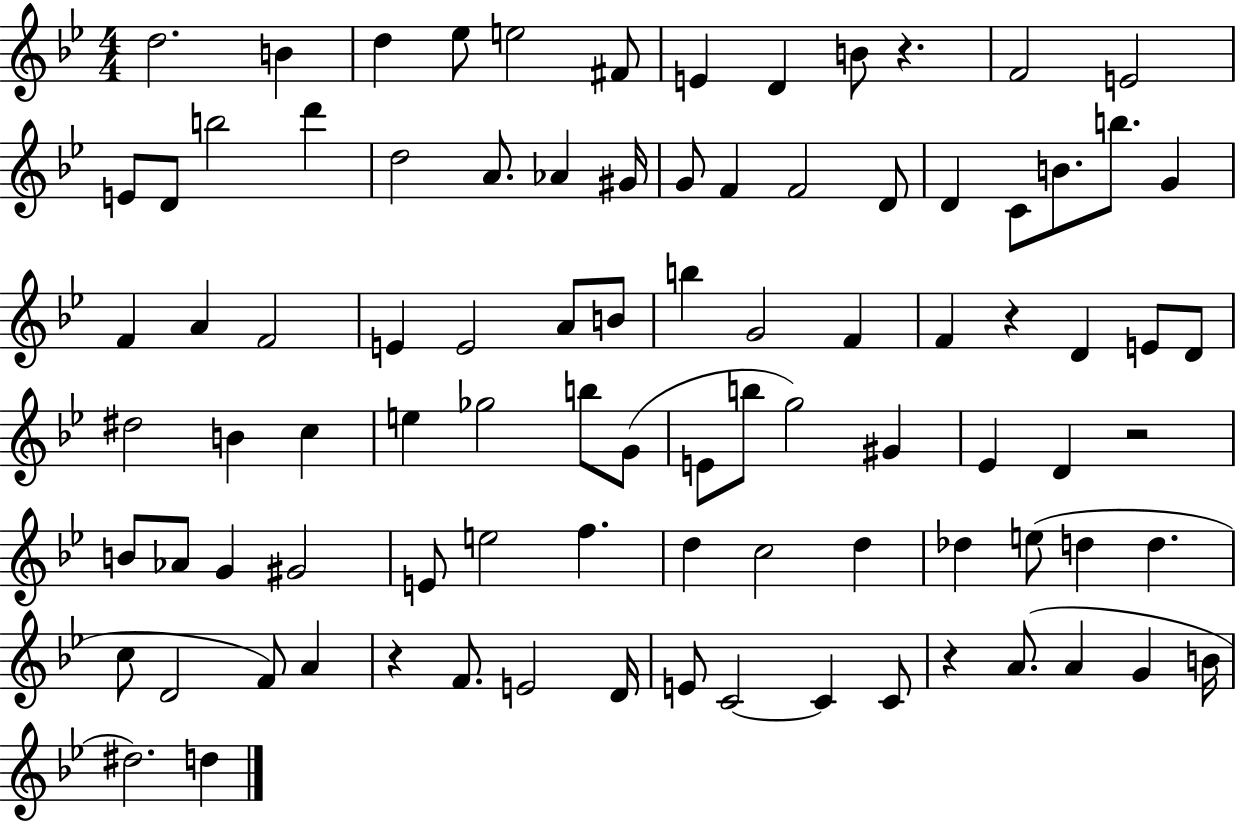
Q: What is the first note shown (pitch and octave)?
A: D5